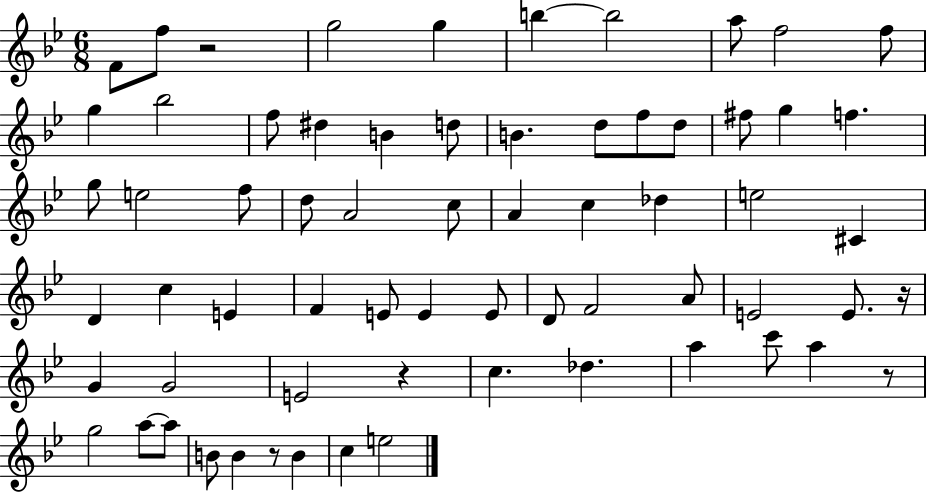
{
  \clef treble
  \numericTimeSignature
  \time 6/8
  \key bes \major
  f'8 f''8 r2 | g''2 g''4 | b''4~ b''2 | a''8 f''2 f''8 | \break g''4 bes''2 | f''8 dis''4 b'4 d''8 | b'4. d''8 f''8 d''8 | fis''8 g''4 f''4. | \break g''8 e''2 f''8 | d''8 a'2 c''8 | a'4 c''4 des''4 | e''2 cis'4 | \break d'4 c''4 e'4 | f'4 e'8 e'4 e'8 | d'8 f'2 a'8 | e'2 e'8. r16 | \break g'4 g'2 | e'2 r4 | c''4. des''4. | a''4 c'''8 a''4 r8 | \break g''2 a''8~ a''8 | b'8 b'4 r8 b'4 | c''4 e''2 | \bar "|."
}